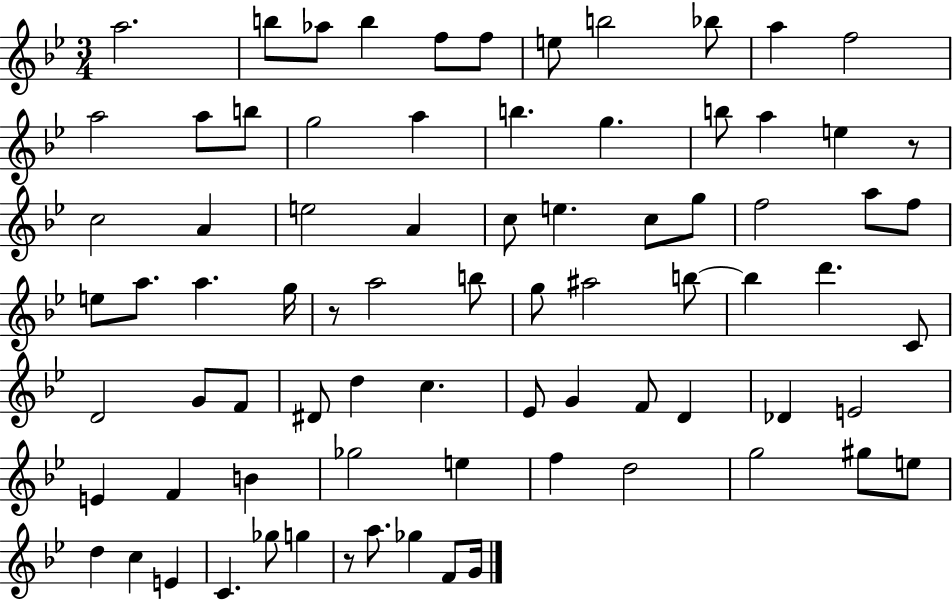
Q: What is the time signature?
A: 3/4